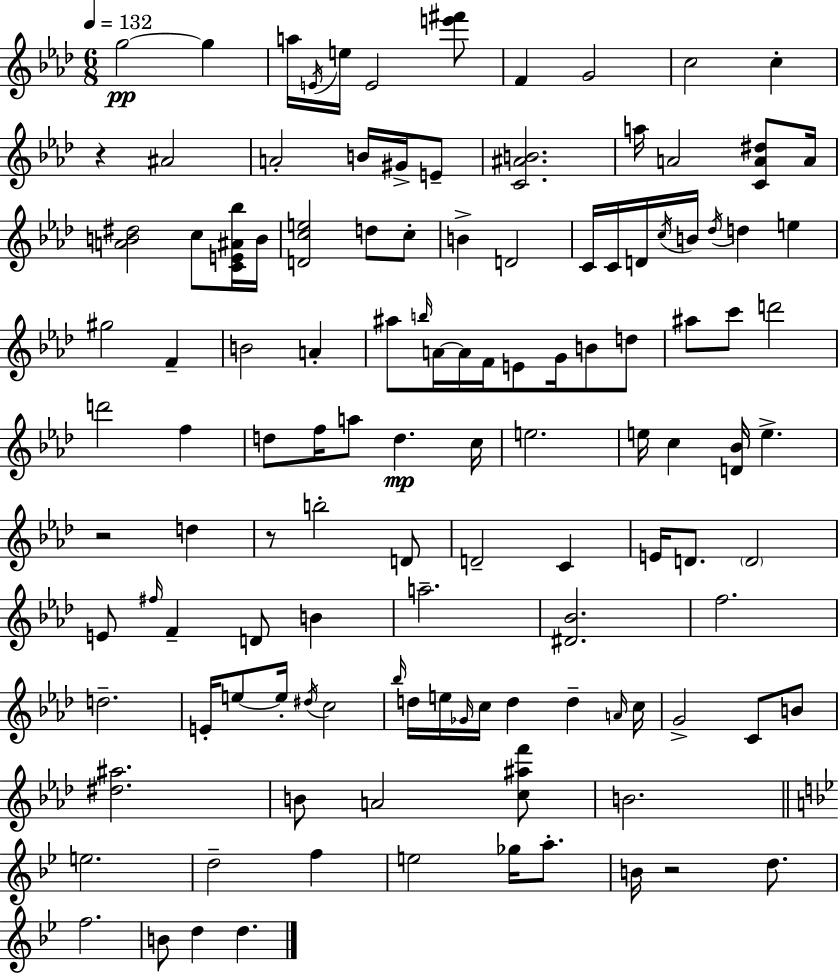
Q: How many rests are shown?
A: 4